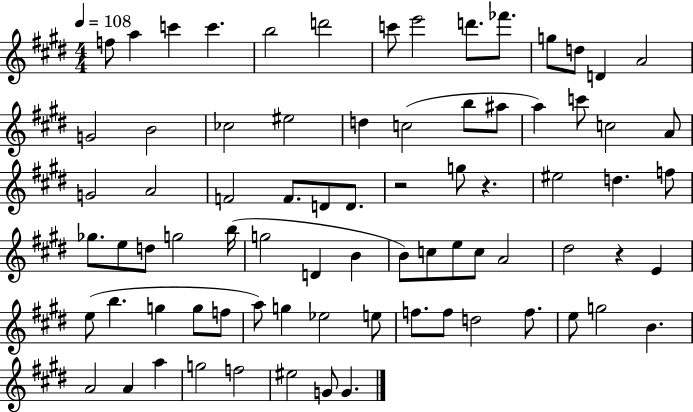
X:1
T:
M:4/4
L:1/8
Q:1/4=108
K:E
=f a2 =c'2 =c'3 | b4 =d'4 | =c' e'4 =d'3/2 _f'3/2 | =g =d =D2 A4 |
=G4 B4 | _c4 ^e4 | =d2 (=c4 b ^a | a2) =c' =c4 A |
=G4 A4 | =F4 =F3/2 =D =D3/2 | z4 =g z3 | ^e4 =d3 =f |
_g3/2 e =d =g4 (b/2 | =g4 =D2 B2 | B) =c e =c A4 | d4 z2 E2 |
(e b3 =g2 =g =f | a) =g2 _e4 =e | =f3/2 =f =d4 =f3/2 | e =g4 B3 |
A4 A2 a2 | =g4 =f4 | ^e4 =G =G3 |]